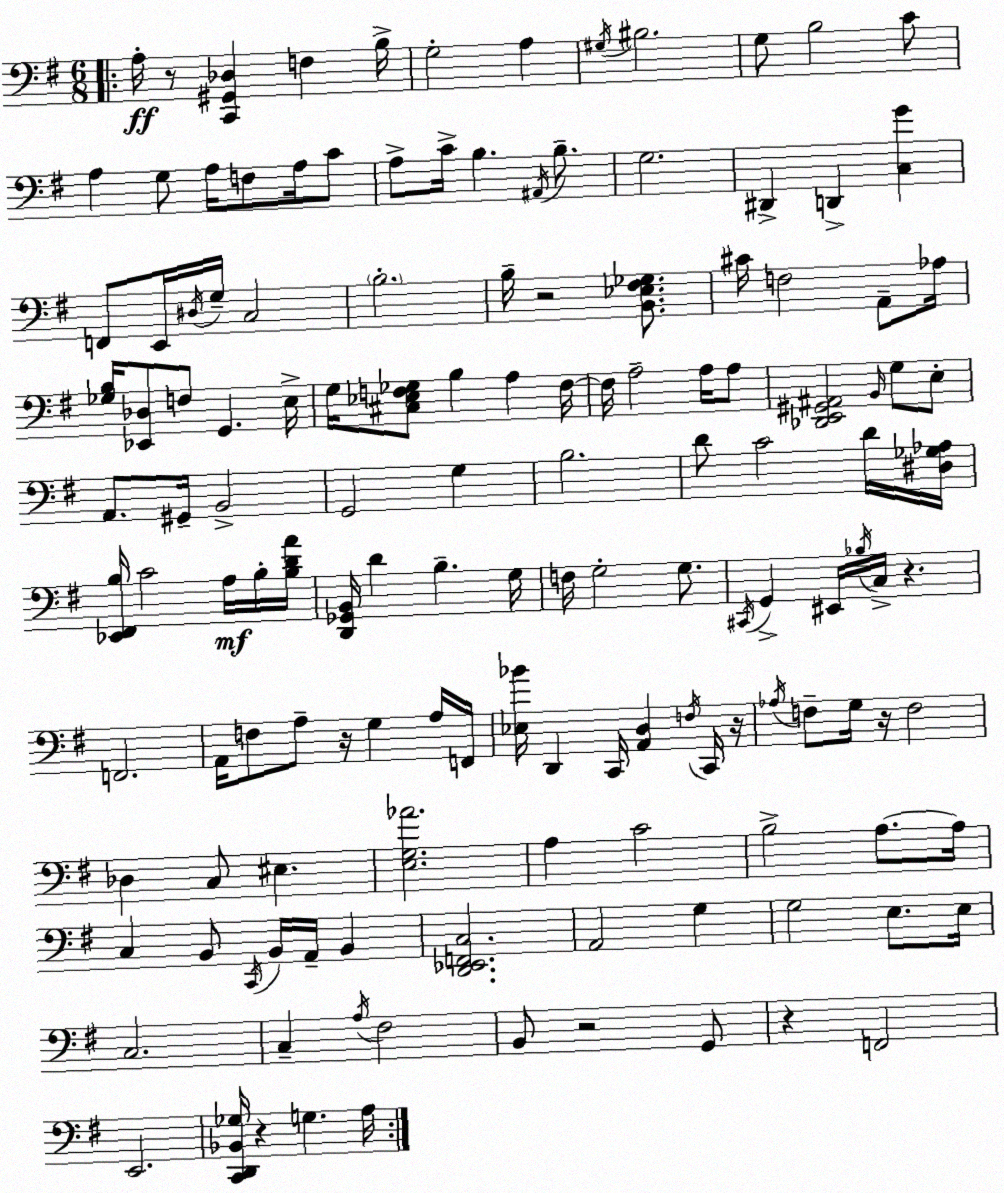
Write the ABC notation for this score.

X:1
T:
M:6/8
L:1/8
K:G clef=bass
|: !ff!.A,/2 z [C,,^G,,_D,]2 =F,2 !accent!B,/2 | .G,4 A,2 | {/^G,/2} ^B,6 | G, B,4 C |
A,2 G, A,/2 =F, A,/2 C | !accent!A, !accent!C/2 B,3 {/^A,,/2} !tenuto!B,3/2 | G,6 | !accent!^D,,2 !accent!=D,,2 [C,G]2 |
=F,, E,,/2 {/^D,/2} !tenuto!G,/2 C,4 | .B,6 | !tenuto!B,/2 z4 [B,,_E,F,_G,]3/2 | ^C/2 =F,4 !tenuto!A,, _A,/2 |
[_G,B,]/2 [_E,,_D,] =F, =G,,3 !accent!=E,/2 | G,/2 [^C,_E,=F,_G,] B,2 A,2 =F,/2- | =F,/2 !tenuto!A,4 A,/2 A, | [_D,,E,,^G,,^A,,]4 {B,,/2} =G, .E, |
A,,3/2 !tenuto!^G,,/2 !accent!B,,4 | G,,4 G,2 | B,6 | D C4 D/2 [^D,_G,_A,]/2 |
[_E,,F,,B,]/2 C4 !mf!A,/2 .B,/2 [B,DA]/2 | [D,,_G,,B,,]/2 D2 !tenuto!B,3 =G,/2 | =F,/2 .G,4 G,3/2 | {/^C,,/2} !accent!G,,2 ^E,,/2 {/_B,/2} !accent!=C,/2 z3 |
=F,,6 | A,,/2 =F, !tenuto!A, z/2 G,2 A,/2 =F,,/2 | [_E,_B]/2 D,,2 C,,/2 [A,,D,]2 {/=F,/2} C,,/2 z/2 | {/_A,/2} !tenuto!=F, G,/2 z/2 =F,4 |
_D,2 C, ^E,3 | [E,G,_A]6 | A,2 C4 | !accent!B,4 A,3/2- A,/2 |
C,2 B,, {/C,,/2} B,,/2 !tenuto!A,,/2 B,,2 | [D,,_E,,=F,,C,]6 | A,,4 G,2 | G,4 E,3/2 E,/2 |
C,6 | !tenuto!C,2 {/A,/2} F,4 | B,, z4 G,, | z2 =F,,4 |
E,,6 | [C,,D,,_B,,_G,]/2 z2 =G,3 A,/2 :|